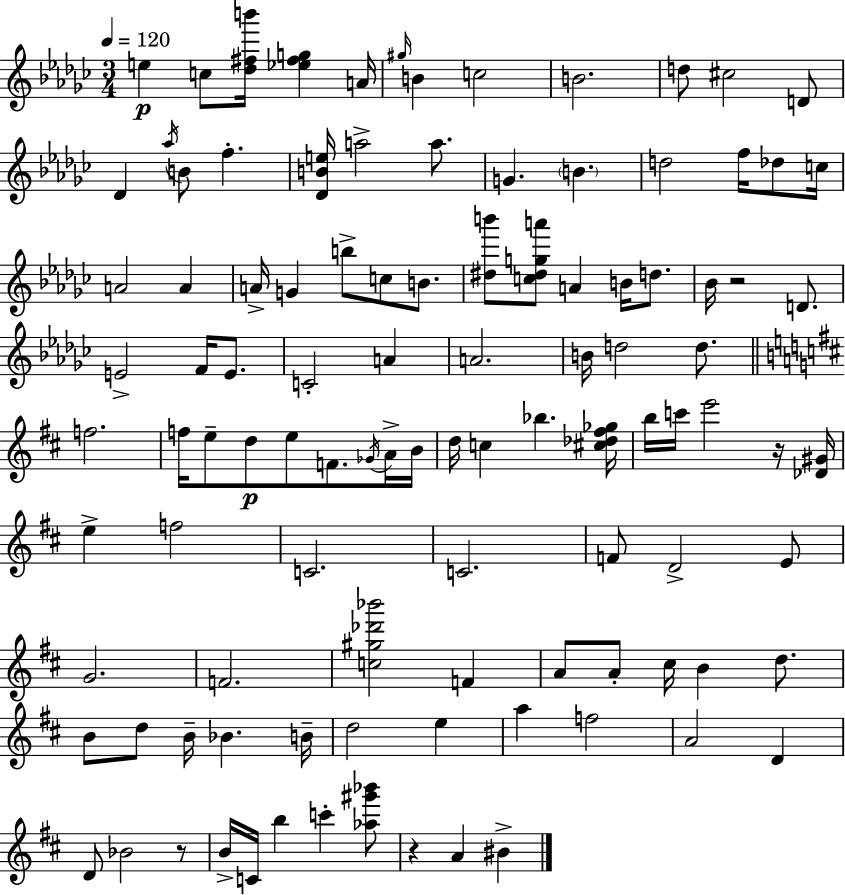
X:1
T:
M:3/4
L:1/8
Q:1/4=120
K:Ebm
!p!=e2 =c [d^f=b']/2 [_e^f=g]2 =A/2 | {^g/2} =B2 =c4 | =B6 | =d ^c4 =D |
D2 {/a/2} =B .f3 | [D=B=e]/2 !accent!=a4 =a3/2 | =G3 =B3 | =d4 f/2 _d =c/2 |
=A4 =A2 | !accent!=A/2 =G2 !accent!=b =c =B3/2 | [^d=b'] [=c^d=g=a'] =A2 =B/2 =d3/2 | B/2 z4 =D3/2 |
!accent!=E4 F/2 =E3/2 | .=C4 =A2 | =A6 | =B/2 =d4 =d3/2 ||
K:Bm
=f6 | =f/2 !tenuto!e !p!d e =F3/2 {/_G/2} !accent!A/2 B/2 | d/2 =c2 _b3 [^c_df_g]/2 | b/2 =c'/2 e'4 z/2 [_D^G]/2 |
!accent!e2 =f4 | =C6 | =C6 | =F !accent!D4 E |
G6 | =F6 | [=c^g_d'_b']4 =F2 | A .A c/2 B2 d3/2 |
B d !tenuto!B/2 _B3 !tenuto!=B/2 | d4 e2 | a2 =f4 | A4 D2 |
D _B4 z | !accent!B/2 =C/2 b2 .=c'2 [_a^g'_b'] | z2 A2 !accent!^B2 |]